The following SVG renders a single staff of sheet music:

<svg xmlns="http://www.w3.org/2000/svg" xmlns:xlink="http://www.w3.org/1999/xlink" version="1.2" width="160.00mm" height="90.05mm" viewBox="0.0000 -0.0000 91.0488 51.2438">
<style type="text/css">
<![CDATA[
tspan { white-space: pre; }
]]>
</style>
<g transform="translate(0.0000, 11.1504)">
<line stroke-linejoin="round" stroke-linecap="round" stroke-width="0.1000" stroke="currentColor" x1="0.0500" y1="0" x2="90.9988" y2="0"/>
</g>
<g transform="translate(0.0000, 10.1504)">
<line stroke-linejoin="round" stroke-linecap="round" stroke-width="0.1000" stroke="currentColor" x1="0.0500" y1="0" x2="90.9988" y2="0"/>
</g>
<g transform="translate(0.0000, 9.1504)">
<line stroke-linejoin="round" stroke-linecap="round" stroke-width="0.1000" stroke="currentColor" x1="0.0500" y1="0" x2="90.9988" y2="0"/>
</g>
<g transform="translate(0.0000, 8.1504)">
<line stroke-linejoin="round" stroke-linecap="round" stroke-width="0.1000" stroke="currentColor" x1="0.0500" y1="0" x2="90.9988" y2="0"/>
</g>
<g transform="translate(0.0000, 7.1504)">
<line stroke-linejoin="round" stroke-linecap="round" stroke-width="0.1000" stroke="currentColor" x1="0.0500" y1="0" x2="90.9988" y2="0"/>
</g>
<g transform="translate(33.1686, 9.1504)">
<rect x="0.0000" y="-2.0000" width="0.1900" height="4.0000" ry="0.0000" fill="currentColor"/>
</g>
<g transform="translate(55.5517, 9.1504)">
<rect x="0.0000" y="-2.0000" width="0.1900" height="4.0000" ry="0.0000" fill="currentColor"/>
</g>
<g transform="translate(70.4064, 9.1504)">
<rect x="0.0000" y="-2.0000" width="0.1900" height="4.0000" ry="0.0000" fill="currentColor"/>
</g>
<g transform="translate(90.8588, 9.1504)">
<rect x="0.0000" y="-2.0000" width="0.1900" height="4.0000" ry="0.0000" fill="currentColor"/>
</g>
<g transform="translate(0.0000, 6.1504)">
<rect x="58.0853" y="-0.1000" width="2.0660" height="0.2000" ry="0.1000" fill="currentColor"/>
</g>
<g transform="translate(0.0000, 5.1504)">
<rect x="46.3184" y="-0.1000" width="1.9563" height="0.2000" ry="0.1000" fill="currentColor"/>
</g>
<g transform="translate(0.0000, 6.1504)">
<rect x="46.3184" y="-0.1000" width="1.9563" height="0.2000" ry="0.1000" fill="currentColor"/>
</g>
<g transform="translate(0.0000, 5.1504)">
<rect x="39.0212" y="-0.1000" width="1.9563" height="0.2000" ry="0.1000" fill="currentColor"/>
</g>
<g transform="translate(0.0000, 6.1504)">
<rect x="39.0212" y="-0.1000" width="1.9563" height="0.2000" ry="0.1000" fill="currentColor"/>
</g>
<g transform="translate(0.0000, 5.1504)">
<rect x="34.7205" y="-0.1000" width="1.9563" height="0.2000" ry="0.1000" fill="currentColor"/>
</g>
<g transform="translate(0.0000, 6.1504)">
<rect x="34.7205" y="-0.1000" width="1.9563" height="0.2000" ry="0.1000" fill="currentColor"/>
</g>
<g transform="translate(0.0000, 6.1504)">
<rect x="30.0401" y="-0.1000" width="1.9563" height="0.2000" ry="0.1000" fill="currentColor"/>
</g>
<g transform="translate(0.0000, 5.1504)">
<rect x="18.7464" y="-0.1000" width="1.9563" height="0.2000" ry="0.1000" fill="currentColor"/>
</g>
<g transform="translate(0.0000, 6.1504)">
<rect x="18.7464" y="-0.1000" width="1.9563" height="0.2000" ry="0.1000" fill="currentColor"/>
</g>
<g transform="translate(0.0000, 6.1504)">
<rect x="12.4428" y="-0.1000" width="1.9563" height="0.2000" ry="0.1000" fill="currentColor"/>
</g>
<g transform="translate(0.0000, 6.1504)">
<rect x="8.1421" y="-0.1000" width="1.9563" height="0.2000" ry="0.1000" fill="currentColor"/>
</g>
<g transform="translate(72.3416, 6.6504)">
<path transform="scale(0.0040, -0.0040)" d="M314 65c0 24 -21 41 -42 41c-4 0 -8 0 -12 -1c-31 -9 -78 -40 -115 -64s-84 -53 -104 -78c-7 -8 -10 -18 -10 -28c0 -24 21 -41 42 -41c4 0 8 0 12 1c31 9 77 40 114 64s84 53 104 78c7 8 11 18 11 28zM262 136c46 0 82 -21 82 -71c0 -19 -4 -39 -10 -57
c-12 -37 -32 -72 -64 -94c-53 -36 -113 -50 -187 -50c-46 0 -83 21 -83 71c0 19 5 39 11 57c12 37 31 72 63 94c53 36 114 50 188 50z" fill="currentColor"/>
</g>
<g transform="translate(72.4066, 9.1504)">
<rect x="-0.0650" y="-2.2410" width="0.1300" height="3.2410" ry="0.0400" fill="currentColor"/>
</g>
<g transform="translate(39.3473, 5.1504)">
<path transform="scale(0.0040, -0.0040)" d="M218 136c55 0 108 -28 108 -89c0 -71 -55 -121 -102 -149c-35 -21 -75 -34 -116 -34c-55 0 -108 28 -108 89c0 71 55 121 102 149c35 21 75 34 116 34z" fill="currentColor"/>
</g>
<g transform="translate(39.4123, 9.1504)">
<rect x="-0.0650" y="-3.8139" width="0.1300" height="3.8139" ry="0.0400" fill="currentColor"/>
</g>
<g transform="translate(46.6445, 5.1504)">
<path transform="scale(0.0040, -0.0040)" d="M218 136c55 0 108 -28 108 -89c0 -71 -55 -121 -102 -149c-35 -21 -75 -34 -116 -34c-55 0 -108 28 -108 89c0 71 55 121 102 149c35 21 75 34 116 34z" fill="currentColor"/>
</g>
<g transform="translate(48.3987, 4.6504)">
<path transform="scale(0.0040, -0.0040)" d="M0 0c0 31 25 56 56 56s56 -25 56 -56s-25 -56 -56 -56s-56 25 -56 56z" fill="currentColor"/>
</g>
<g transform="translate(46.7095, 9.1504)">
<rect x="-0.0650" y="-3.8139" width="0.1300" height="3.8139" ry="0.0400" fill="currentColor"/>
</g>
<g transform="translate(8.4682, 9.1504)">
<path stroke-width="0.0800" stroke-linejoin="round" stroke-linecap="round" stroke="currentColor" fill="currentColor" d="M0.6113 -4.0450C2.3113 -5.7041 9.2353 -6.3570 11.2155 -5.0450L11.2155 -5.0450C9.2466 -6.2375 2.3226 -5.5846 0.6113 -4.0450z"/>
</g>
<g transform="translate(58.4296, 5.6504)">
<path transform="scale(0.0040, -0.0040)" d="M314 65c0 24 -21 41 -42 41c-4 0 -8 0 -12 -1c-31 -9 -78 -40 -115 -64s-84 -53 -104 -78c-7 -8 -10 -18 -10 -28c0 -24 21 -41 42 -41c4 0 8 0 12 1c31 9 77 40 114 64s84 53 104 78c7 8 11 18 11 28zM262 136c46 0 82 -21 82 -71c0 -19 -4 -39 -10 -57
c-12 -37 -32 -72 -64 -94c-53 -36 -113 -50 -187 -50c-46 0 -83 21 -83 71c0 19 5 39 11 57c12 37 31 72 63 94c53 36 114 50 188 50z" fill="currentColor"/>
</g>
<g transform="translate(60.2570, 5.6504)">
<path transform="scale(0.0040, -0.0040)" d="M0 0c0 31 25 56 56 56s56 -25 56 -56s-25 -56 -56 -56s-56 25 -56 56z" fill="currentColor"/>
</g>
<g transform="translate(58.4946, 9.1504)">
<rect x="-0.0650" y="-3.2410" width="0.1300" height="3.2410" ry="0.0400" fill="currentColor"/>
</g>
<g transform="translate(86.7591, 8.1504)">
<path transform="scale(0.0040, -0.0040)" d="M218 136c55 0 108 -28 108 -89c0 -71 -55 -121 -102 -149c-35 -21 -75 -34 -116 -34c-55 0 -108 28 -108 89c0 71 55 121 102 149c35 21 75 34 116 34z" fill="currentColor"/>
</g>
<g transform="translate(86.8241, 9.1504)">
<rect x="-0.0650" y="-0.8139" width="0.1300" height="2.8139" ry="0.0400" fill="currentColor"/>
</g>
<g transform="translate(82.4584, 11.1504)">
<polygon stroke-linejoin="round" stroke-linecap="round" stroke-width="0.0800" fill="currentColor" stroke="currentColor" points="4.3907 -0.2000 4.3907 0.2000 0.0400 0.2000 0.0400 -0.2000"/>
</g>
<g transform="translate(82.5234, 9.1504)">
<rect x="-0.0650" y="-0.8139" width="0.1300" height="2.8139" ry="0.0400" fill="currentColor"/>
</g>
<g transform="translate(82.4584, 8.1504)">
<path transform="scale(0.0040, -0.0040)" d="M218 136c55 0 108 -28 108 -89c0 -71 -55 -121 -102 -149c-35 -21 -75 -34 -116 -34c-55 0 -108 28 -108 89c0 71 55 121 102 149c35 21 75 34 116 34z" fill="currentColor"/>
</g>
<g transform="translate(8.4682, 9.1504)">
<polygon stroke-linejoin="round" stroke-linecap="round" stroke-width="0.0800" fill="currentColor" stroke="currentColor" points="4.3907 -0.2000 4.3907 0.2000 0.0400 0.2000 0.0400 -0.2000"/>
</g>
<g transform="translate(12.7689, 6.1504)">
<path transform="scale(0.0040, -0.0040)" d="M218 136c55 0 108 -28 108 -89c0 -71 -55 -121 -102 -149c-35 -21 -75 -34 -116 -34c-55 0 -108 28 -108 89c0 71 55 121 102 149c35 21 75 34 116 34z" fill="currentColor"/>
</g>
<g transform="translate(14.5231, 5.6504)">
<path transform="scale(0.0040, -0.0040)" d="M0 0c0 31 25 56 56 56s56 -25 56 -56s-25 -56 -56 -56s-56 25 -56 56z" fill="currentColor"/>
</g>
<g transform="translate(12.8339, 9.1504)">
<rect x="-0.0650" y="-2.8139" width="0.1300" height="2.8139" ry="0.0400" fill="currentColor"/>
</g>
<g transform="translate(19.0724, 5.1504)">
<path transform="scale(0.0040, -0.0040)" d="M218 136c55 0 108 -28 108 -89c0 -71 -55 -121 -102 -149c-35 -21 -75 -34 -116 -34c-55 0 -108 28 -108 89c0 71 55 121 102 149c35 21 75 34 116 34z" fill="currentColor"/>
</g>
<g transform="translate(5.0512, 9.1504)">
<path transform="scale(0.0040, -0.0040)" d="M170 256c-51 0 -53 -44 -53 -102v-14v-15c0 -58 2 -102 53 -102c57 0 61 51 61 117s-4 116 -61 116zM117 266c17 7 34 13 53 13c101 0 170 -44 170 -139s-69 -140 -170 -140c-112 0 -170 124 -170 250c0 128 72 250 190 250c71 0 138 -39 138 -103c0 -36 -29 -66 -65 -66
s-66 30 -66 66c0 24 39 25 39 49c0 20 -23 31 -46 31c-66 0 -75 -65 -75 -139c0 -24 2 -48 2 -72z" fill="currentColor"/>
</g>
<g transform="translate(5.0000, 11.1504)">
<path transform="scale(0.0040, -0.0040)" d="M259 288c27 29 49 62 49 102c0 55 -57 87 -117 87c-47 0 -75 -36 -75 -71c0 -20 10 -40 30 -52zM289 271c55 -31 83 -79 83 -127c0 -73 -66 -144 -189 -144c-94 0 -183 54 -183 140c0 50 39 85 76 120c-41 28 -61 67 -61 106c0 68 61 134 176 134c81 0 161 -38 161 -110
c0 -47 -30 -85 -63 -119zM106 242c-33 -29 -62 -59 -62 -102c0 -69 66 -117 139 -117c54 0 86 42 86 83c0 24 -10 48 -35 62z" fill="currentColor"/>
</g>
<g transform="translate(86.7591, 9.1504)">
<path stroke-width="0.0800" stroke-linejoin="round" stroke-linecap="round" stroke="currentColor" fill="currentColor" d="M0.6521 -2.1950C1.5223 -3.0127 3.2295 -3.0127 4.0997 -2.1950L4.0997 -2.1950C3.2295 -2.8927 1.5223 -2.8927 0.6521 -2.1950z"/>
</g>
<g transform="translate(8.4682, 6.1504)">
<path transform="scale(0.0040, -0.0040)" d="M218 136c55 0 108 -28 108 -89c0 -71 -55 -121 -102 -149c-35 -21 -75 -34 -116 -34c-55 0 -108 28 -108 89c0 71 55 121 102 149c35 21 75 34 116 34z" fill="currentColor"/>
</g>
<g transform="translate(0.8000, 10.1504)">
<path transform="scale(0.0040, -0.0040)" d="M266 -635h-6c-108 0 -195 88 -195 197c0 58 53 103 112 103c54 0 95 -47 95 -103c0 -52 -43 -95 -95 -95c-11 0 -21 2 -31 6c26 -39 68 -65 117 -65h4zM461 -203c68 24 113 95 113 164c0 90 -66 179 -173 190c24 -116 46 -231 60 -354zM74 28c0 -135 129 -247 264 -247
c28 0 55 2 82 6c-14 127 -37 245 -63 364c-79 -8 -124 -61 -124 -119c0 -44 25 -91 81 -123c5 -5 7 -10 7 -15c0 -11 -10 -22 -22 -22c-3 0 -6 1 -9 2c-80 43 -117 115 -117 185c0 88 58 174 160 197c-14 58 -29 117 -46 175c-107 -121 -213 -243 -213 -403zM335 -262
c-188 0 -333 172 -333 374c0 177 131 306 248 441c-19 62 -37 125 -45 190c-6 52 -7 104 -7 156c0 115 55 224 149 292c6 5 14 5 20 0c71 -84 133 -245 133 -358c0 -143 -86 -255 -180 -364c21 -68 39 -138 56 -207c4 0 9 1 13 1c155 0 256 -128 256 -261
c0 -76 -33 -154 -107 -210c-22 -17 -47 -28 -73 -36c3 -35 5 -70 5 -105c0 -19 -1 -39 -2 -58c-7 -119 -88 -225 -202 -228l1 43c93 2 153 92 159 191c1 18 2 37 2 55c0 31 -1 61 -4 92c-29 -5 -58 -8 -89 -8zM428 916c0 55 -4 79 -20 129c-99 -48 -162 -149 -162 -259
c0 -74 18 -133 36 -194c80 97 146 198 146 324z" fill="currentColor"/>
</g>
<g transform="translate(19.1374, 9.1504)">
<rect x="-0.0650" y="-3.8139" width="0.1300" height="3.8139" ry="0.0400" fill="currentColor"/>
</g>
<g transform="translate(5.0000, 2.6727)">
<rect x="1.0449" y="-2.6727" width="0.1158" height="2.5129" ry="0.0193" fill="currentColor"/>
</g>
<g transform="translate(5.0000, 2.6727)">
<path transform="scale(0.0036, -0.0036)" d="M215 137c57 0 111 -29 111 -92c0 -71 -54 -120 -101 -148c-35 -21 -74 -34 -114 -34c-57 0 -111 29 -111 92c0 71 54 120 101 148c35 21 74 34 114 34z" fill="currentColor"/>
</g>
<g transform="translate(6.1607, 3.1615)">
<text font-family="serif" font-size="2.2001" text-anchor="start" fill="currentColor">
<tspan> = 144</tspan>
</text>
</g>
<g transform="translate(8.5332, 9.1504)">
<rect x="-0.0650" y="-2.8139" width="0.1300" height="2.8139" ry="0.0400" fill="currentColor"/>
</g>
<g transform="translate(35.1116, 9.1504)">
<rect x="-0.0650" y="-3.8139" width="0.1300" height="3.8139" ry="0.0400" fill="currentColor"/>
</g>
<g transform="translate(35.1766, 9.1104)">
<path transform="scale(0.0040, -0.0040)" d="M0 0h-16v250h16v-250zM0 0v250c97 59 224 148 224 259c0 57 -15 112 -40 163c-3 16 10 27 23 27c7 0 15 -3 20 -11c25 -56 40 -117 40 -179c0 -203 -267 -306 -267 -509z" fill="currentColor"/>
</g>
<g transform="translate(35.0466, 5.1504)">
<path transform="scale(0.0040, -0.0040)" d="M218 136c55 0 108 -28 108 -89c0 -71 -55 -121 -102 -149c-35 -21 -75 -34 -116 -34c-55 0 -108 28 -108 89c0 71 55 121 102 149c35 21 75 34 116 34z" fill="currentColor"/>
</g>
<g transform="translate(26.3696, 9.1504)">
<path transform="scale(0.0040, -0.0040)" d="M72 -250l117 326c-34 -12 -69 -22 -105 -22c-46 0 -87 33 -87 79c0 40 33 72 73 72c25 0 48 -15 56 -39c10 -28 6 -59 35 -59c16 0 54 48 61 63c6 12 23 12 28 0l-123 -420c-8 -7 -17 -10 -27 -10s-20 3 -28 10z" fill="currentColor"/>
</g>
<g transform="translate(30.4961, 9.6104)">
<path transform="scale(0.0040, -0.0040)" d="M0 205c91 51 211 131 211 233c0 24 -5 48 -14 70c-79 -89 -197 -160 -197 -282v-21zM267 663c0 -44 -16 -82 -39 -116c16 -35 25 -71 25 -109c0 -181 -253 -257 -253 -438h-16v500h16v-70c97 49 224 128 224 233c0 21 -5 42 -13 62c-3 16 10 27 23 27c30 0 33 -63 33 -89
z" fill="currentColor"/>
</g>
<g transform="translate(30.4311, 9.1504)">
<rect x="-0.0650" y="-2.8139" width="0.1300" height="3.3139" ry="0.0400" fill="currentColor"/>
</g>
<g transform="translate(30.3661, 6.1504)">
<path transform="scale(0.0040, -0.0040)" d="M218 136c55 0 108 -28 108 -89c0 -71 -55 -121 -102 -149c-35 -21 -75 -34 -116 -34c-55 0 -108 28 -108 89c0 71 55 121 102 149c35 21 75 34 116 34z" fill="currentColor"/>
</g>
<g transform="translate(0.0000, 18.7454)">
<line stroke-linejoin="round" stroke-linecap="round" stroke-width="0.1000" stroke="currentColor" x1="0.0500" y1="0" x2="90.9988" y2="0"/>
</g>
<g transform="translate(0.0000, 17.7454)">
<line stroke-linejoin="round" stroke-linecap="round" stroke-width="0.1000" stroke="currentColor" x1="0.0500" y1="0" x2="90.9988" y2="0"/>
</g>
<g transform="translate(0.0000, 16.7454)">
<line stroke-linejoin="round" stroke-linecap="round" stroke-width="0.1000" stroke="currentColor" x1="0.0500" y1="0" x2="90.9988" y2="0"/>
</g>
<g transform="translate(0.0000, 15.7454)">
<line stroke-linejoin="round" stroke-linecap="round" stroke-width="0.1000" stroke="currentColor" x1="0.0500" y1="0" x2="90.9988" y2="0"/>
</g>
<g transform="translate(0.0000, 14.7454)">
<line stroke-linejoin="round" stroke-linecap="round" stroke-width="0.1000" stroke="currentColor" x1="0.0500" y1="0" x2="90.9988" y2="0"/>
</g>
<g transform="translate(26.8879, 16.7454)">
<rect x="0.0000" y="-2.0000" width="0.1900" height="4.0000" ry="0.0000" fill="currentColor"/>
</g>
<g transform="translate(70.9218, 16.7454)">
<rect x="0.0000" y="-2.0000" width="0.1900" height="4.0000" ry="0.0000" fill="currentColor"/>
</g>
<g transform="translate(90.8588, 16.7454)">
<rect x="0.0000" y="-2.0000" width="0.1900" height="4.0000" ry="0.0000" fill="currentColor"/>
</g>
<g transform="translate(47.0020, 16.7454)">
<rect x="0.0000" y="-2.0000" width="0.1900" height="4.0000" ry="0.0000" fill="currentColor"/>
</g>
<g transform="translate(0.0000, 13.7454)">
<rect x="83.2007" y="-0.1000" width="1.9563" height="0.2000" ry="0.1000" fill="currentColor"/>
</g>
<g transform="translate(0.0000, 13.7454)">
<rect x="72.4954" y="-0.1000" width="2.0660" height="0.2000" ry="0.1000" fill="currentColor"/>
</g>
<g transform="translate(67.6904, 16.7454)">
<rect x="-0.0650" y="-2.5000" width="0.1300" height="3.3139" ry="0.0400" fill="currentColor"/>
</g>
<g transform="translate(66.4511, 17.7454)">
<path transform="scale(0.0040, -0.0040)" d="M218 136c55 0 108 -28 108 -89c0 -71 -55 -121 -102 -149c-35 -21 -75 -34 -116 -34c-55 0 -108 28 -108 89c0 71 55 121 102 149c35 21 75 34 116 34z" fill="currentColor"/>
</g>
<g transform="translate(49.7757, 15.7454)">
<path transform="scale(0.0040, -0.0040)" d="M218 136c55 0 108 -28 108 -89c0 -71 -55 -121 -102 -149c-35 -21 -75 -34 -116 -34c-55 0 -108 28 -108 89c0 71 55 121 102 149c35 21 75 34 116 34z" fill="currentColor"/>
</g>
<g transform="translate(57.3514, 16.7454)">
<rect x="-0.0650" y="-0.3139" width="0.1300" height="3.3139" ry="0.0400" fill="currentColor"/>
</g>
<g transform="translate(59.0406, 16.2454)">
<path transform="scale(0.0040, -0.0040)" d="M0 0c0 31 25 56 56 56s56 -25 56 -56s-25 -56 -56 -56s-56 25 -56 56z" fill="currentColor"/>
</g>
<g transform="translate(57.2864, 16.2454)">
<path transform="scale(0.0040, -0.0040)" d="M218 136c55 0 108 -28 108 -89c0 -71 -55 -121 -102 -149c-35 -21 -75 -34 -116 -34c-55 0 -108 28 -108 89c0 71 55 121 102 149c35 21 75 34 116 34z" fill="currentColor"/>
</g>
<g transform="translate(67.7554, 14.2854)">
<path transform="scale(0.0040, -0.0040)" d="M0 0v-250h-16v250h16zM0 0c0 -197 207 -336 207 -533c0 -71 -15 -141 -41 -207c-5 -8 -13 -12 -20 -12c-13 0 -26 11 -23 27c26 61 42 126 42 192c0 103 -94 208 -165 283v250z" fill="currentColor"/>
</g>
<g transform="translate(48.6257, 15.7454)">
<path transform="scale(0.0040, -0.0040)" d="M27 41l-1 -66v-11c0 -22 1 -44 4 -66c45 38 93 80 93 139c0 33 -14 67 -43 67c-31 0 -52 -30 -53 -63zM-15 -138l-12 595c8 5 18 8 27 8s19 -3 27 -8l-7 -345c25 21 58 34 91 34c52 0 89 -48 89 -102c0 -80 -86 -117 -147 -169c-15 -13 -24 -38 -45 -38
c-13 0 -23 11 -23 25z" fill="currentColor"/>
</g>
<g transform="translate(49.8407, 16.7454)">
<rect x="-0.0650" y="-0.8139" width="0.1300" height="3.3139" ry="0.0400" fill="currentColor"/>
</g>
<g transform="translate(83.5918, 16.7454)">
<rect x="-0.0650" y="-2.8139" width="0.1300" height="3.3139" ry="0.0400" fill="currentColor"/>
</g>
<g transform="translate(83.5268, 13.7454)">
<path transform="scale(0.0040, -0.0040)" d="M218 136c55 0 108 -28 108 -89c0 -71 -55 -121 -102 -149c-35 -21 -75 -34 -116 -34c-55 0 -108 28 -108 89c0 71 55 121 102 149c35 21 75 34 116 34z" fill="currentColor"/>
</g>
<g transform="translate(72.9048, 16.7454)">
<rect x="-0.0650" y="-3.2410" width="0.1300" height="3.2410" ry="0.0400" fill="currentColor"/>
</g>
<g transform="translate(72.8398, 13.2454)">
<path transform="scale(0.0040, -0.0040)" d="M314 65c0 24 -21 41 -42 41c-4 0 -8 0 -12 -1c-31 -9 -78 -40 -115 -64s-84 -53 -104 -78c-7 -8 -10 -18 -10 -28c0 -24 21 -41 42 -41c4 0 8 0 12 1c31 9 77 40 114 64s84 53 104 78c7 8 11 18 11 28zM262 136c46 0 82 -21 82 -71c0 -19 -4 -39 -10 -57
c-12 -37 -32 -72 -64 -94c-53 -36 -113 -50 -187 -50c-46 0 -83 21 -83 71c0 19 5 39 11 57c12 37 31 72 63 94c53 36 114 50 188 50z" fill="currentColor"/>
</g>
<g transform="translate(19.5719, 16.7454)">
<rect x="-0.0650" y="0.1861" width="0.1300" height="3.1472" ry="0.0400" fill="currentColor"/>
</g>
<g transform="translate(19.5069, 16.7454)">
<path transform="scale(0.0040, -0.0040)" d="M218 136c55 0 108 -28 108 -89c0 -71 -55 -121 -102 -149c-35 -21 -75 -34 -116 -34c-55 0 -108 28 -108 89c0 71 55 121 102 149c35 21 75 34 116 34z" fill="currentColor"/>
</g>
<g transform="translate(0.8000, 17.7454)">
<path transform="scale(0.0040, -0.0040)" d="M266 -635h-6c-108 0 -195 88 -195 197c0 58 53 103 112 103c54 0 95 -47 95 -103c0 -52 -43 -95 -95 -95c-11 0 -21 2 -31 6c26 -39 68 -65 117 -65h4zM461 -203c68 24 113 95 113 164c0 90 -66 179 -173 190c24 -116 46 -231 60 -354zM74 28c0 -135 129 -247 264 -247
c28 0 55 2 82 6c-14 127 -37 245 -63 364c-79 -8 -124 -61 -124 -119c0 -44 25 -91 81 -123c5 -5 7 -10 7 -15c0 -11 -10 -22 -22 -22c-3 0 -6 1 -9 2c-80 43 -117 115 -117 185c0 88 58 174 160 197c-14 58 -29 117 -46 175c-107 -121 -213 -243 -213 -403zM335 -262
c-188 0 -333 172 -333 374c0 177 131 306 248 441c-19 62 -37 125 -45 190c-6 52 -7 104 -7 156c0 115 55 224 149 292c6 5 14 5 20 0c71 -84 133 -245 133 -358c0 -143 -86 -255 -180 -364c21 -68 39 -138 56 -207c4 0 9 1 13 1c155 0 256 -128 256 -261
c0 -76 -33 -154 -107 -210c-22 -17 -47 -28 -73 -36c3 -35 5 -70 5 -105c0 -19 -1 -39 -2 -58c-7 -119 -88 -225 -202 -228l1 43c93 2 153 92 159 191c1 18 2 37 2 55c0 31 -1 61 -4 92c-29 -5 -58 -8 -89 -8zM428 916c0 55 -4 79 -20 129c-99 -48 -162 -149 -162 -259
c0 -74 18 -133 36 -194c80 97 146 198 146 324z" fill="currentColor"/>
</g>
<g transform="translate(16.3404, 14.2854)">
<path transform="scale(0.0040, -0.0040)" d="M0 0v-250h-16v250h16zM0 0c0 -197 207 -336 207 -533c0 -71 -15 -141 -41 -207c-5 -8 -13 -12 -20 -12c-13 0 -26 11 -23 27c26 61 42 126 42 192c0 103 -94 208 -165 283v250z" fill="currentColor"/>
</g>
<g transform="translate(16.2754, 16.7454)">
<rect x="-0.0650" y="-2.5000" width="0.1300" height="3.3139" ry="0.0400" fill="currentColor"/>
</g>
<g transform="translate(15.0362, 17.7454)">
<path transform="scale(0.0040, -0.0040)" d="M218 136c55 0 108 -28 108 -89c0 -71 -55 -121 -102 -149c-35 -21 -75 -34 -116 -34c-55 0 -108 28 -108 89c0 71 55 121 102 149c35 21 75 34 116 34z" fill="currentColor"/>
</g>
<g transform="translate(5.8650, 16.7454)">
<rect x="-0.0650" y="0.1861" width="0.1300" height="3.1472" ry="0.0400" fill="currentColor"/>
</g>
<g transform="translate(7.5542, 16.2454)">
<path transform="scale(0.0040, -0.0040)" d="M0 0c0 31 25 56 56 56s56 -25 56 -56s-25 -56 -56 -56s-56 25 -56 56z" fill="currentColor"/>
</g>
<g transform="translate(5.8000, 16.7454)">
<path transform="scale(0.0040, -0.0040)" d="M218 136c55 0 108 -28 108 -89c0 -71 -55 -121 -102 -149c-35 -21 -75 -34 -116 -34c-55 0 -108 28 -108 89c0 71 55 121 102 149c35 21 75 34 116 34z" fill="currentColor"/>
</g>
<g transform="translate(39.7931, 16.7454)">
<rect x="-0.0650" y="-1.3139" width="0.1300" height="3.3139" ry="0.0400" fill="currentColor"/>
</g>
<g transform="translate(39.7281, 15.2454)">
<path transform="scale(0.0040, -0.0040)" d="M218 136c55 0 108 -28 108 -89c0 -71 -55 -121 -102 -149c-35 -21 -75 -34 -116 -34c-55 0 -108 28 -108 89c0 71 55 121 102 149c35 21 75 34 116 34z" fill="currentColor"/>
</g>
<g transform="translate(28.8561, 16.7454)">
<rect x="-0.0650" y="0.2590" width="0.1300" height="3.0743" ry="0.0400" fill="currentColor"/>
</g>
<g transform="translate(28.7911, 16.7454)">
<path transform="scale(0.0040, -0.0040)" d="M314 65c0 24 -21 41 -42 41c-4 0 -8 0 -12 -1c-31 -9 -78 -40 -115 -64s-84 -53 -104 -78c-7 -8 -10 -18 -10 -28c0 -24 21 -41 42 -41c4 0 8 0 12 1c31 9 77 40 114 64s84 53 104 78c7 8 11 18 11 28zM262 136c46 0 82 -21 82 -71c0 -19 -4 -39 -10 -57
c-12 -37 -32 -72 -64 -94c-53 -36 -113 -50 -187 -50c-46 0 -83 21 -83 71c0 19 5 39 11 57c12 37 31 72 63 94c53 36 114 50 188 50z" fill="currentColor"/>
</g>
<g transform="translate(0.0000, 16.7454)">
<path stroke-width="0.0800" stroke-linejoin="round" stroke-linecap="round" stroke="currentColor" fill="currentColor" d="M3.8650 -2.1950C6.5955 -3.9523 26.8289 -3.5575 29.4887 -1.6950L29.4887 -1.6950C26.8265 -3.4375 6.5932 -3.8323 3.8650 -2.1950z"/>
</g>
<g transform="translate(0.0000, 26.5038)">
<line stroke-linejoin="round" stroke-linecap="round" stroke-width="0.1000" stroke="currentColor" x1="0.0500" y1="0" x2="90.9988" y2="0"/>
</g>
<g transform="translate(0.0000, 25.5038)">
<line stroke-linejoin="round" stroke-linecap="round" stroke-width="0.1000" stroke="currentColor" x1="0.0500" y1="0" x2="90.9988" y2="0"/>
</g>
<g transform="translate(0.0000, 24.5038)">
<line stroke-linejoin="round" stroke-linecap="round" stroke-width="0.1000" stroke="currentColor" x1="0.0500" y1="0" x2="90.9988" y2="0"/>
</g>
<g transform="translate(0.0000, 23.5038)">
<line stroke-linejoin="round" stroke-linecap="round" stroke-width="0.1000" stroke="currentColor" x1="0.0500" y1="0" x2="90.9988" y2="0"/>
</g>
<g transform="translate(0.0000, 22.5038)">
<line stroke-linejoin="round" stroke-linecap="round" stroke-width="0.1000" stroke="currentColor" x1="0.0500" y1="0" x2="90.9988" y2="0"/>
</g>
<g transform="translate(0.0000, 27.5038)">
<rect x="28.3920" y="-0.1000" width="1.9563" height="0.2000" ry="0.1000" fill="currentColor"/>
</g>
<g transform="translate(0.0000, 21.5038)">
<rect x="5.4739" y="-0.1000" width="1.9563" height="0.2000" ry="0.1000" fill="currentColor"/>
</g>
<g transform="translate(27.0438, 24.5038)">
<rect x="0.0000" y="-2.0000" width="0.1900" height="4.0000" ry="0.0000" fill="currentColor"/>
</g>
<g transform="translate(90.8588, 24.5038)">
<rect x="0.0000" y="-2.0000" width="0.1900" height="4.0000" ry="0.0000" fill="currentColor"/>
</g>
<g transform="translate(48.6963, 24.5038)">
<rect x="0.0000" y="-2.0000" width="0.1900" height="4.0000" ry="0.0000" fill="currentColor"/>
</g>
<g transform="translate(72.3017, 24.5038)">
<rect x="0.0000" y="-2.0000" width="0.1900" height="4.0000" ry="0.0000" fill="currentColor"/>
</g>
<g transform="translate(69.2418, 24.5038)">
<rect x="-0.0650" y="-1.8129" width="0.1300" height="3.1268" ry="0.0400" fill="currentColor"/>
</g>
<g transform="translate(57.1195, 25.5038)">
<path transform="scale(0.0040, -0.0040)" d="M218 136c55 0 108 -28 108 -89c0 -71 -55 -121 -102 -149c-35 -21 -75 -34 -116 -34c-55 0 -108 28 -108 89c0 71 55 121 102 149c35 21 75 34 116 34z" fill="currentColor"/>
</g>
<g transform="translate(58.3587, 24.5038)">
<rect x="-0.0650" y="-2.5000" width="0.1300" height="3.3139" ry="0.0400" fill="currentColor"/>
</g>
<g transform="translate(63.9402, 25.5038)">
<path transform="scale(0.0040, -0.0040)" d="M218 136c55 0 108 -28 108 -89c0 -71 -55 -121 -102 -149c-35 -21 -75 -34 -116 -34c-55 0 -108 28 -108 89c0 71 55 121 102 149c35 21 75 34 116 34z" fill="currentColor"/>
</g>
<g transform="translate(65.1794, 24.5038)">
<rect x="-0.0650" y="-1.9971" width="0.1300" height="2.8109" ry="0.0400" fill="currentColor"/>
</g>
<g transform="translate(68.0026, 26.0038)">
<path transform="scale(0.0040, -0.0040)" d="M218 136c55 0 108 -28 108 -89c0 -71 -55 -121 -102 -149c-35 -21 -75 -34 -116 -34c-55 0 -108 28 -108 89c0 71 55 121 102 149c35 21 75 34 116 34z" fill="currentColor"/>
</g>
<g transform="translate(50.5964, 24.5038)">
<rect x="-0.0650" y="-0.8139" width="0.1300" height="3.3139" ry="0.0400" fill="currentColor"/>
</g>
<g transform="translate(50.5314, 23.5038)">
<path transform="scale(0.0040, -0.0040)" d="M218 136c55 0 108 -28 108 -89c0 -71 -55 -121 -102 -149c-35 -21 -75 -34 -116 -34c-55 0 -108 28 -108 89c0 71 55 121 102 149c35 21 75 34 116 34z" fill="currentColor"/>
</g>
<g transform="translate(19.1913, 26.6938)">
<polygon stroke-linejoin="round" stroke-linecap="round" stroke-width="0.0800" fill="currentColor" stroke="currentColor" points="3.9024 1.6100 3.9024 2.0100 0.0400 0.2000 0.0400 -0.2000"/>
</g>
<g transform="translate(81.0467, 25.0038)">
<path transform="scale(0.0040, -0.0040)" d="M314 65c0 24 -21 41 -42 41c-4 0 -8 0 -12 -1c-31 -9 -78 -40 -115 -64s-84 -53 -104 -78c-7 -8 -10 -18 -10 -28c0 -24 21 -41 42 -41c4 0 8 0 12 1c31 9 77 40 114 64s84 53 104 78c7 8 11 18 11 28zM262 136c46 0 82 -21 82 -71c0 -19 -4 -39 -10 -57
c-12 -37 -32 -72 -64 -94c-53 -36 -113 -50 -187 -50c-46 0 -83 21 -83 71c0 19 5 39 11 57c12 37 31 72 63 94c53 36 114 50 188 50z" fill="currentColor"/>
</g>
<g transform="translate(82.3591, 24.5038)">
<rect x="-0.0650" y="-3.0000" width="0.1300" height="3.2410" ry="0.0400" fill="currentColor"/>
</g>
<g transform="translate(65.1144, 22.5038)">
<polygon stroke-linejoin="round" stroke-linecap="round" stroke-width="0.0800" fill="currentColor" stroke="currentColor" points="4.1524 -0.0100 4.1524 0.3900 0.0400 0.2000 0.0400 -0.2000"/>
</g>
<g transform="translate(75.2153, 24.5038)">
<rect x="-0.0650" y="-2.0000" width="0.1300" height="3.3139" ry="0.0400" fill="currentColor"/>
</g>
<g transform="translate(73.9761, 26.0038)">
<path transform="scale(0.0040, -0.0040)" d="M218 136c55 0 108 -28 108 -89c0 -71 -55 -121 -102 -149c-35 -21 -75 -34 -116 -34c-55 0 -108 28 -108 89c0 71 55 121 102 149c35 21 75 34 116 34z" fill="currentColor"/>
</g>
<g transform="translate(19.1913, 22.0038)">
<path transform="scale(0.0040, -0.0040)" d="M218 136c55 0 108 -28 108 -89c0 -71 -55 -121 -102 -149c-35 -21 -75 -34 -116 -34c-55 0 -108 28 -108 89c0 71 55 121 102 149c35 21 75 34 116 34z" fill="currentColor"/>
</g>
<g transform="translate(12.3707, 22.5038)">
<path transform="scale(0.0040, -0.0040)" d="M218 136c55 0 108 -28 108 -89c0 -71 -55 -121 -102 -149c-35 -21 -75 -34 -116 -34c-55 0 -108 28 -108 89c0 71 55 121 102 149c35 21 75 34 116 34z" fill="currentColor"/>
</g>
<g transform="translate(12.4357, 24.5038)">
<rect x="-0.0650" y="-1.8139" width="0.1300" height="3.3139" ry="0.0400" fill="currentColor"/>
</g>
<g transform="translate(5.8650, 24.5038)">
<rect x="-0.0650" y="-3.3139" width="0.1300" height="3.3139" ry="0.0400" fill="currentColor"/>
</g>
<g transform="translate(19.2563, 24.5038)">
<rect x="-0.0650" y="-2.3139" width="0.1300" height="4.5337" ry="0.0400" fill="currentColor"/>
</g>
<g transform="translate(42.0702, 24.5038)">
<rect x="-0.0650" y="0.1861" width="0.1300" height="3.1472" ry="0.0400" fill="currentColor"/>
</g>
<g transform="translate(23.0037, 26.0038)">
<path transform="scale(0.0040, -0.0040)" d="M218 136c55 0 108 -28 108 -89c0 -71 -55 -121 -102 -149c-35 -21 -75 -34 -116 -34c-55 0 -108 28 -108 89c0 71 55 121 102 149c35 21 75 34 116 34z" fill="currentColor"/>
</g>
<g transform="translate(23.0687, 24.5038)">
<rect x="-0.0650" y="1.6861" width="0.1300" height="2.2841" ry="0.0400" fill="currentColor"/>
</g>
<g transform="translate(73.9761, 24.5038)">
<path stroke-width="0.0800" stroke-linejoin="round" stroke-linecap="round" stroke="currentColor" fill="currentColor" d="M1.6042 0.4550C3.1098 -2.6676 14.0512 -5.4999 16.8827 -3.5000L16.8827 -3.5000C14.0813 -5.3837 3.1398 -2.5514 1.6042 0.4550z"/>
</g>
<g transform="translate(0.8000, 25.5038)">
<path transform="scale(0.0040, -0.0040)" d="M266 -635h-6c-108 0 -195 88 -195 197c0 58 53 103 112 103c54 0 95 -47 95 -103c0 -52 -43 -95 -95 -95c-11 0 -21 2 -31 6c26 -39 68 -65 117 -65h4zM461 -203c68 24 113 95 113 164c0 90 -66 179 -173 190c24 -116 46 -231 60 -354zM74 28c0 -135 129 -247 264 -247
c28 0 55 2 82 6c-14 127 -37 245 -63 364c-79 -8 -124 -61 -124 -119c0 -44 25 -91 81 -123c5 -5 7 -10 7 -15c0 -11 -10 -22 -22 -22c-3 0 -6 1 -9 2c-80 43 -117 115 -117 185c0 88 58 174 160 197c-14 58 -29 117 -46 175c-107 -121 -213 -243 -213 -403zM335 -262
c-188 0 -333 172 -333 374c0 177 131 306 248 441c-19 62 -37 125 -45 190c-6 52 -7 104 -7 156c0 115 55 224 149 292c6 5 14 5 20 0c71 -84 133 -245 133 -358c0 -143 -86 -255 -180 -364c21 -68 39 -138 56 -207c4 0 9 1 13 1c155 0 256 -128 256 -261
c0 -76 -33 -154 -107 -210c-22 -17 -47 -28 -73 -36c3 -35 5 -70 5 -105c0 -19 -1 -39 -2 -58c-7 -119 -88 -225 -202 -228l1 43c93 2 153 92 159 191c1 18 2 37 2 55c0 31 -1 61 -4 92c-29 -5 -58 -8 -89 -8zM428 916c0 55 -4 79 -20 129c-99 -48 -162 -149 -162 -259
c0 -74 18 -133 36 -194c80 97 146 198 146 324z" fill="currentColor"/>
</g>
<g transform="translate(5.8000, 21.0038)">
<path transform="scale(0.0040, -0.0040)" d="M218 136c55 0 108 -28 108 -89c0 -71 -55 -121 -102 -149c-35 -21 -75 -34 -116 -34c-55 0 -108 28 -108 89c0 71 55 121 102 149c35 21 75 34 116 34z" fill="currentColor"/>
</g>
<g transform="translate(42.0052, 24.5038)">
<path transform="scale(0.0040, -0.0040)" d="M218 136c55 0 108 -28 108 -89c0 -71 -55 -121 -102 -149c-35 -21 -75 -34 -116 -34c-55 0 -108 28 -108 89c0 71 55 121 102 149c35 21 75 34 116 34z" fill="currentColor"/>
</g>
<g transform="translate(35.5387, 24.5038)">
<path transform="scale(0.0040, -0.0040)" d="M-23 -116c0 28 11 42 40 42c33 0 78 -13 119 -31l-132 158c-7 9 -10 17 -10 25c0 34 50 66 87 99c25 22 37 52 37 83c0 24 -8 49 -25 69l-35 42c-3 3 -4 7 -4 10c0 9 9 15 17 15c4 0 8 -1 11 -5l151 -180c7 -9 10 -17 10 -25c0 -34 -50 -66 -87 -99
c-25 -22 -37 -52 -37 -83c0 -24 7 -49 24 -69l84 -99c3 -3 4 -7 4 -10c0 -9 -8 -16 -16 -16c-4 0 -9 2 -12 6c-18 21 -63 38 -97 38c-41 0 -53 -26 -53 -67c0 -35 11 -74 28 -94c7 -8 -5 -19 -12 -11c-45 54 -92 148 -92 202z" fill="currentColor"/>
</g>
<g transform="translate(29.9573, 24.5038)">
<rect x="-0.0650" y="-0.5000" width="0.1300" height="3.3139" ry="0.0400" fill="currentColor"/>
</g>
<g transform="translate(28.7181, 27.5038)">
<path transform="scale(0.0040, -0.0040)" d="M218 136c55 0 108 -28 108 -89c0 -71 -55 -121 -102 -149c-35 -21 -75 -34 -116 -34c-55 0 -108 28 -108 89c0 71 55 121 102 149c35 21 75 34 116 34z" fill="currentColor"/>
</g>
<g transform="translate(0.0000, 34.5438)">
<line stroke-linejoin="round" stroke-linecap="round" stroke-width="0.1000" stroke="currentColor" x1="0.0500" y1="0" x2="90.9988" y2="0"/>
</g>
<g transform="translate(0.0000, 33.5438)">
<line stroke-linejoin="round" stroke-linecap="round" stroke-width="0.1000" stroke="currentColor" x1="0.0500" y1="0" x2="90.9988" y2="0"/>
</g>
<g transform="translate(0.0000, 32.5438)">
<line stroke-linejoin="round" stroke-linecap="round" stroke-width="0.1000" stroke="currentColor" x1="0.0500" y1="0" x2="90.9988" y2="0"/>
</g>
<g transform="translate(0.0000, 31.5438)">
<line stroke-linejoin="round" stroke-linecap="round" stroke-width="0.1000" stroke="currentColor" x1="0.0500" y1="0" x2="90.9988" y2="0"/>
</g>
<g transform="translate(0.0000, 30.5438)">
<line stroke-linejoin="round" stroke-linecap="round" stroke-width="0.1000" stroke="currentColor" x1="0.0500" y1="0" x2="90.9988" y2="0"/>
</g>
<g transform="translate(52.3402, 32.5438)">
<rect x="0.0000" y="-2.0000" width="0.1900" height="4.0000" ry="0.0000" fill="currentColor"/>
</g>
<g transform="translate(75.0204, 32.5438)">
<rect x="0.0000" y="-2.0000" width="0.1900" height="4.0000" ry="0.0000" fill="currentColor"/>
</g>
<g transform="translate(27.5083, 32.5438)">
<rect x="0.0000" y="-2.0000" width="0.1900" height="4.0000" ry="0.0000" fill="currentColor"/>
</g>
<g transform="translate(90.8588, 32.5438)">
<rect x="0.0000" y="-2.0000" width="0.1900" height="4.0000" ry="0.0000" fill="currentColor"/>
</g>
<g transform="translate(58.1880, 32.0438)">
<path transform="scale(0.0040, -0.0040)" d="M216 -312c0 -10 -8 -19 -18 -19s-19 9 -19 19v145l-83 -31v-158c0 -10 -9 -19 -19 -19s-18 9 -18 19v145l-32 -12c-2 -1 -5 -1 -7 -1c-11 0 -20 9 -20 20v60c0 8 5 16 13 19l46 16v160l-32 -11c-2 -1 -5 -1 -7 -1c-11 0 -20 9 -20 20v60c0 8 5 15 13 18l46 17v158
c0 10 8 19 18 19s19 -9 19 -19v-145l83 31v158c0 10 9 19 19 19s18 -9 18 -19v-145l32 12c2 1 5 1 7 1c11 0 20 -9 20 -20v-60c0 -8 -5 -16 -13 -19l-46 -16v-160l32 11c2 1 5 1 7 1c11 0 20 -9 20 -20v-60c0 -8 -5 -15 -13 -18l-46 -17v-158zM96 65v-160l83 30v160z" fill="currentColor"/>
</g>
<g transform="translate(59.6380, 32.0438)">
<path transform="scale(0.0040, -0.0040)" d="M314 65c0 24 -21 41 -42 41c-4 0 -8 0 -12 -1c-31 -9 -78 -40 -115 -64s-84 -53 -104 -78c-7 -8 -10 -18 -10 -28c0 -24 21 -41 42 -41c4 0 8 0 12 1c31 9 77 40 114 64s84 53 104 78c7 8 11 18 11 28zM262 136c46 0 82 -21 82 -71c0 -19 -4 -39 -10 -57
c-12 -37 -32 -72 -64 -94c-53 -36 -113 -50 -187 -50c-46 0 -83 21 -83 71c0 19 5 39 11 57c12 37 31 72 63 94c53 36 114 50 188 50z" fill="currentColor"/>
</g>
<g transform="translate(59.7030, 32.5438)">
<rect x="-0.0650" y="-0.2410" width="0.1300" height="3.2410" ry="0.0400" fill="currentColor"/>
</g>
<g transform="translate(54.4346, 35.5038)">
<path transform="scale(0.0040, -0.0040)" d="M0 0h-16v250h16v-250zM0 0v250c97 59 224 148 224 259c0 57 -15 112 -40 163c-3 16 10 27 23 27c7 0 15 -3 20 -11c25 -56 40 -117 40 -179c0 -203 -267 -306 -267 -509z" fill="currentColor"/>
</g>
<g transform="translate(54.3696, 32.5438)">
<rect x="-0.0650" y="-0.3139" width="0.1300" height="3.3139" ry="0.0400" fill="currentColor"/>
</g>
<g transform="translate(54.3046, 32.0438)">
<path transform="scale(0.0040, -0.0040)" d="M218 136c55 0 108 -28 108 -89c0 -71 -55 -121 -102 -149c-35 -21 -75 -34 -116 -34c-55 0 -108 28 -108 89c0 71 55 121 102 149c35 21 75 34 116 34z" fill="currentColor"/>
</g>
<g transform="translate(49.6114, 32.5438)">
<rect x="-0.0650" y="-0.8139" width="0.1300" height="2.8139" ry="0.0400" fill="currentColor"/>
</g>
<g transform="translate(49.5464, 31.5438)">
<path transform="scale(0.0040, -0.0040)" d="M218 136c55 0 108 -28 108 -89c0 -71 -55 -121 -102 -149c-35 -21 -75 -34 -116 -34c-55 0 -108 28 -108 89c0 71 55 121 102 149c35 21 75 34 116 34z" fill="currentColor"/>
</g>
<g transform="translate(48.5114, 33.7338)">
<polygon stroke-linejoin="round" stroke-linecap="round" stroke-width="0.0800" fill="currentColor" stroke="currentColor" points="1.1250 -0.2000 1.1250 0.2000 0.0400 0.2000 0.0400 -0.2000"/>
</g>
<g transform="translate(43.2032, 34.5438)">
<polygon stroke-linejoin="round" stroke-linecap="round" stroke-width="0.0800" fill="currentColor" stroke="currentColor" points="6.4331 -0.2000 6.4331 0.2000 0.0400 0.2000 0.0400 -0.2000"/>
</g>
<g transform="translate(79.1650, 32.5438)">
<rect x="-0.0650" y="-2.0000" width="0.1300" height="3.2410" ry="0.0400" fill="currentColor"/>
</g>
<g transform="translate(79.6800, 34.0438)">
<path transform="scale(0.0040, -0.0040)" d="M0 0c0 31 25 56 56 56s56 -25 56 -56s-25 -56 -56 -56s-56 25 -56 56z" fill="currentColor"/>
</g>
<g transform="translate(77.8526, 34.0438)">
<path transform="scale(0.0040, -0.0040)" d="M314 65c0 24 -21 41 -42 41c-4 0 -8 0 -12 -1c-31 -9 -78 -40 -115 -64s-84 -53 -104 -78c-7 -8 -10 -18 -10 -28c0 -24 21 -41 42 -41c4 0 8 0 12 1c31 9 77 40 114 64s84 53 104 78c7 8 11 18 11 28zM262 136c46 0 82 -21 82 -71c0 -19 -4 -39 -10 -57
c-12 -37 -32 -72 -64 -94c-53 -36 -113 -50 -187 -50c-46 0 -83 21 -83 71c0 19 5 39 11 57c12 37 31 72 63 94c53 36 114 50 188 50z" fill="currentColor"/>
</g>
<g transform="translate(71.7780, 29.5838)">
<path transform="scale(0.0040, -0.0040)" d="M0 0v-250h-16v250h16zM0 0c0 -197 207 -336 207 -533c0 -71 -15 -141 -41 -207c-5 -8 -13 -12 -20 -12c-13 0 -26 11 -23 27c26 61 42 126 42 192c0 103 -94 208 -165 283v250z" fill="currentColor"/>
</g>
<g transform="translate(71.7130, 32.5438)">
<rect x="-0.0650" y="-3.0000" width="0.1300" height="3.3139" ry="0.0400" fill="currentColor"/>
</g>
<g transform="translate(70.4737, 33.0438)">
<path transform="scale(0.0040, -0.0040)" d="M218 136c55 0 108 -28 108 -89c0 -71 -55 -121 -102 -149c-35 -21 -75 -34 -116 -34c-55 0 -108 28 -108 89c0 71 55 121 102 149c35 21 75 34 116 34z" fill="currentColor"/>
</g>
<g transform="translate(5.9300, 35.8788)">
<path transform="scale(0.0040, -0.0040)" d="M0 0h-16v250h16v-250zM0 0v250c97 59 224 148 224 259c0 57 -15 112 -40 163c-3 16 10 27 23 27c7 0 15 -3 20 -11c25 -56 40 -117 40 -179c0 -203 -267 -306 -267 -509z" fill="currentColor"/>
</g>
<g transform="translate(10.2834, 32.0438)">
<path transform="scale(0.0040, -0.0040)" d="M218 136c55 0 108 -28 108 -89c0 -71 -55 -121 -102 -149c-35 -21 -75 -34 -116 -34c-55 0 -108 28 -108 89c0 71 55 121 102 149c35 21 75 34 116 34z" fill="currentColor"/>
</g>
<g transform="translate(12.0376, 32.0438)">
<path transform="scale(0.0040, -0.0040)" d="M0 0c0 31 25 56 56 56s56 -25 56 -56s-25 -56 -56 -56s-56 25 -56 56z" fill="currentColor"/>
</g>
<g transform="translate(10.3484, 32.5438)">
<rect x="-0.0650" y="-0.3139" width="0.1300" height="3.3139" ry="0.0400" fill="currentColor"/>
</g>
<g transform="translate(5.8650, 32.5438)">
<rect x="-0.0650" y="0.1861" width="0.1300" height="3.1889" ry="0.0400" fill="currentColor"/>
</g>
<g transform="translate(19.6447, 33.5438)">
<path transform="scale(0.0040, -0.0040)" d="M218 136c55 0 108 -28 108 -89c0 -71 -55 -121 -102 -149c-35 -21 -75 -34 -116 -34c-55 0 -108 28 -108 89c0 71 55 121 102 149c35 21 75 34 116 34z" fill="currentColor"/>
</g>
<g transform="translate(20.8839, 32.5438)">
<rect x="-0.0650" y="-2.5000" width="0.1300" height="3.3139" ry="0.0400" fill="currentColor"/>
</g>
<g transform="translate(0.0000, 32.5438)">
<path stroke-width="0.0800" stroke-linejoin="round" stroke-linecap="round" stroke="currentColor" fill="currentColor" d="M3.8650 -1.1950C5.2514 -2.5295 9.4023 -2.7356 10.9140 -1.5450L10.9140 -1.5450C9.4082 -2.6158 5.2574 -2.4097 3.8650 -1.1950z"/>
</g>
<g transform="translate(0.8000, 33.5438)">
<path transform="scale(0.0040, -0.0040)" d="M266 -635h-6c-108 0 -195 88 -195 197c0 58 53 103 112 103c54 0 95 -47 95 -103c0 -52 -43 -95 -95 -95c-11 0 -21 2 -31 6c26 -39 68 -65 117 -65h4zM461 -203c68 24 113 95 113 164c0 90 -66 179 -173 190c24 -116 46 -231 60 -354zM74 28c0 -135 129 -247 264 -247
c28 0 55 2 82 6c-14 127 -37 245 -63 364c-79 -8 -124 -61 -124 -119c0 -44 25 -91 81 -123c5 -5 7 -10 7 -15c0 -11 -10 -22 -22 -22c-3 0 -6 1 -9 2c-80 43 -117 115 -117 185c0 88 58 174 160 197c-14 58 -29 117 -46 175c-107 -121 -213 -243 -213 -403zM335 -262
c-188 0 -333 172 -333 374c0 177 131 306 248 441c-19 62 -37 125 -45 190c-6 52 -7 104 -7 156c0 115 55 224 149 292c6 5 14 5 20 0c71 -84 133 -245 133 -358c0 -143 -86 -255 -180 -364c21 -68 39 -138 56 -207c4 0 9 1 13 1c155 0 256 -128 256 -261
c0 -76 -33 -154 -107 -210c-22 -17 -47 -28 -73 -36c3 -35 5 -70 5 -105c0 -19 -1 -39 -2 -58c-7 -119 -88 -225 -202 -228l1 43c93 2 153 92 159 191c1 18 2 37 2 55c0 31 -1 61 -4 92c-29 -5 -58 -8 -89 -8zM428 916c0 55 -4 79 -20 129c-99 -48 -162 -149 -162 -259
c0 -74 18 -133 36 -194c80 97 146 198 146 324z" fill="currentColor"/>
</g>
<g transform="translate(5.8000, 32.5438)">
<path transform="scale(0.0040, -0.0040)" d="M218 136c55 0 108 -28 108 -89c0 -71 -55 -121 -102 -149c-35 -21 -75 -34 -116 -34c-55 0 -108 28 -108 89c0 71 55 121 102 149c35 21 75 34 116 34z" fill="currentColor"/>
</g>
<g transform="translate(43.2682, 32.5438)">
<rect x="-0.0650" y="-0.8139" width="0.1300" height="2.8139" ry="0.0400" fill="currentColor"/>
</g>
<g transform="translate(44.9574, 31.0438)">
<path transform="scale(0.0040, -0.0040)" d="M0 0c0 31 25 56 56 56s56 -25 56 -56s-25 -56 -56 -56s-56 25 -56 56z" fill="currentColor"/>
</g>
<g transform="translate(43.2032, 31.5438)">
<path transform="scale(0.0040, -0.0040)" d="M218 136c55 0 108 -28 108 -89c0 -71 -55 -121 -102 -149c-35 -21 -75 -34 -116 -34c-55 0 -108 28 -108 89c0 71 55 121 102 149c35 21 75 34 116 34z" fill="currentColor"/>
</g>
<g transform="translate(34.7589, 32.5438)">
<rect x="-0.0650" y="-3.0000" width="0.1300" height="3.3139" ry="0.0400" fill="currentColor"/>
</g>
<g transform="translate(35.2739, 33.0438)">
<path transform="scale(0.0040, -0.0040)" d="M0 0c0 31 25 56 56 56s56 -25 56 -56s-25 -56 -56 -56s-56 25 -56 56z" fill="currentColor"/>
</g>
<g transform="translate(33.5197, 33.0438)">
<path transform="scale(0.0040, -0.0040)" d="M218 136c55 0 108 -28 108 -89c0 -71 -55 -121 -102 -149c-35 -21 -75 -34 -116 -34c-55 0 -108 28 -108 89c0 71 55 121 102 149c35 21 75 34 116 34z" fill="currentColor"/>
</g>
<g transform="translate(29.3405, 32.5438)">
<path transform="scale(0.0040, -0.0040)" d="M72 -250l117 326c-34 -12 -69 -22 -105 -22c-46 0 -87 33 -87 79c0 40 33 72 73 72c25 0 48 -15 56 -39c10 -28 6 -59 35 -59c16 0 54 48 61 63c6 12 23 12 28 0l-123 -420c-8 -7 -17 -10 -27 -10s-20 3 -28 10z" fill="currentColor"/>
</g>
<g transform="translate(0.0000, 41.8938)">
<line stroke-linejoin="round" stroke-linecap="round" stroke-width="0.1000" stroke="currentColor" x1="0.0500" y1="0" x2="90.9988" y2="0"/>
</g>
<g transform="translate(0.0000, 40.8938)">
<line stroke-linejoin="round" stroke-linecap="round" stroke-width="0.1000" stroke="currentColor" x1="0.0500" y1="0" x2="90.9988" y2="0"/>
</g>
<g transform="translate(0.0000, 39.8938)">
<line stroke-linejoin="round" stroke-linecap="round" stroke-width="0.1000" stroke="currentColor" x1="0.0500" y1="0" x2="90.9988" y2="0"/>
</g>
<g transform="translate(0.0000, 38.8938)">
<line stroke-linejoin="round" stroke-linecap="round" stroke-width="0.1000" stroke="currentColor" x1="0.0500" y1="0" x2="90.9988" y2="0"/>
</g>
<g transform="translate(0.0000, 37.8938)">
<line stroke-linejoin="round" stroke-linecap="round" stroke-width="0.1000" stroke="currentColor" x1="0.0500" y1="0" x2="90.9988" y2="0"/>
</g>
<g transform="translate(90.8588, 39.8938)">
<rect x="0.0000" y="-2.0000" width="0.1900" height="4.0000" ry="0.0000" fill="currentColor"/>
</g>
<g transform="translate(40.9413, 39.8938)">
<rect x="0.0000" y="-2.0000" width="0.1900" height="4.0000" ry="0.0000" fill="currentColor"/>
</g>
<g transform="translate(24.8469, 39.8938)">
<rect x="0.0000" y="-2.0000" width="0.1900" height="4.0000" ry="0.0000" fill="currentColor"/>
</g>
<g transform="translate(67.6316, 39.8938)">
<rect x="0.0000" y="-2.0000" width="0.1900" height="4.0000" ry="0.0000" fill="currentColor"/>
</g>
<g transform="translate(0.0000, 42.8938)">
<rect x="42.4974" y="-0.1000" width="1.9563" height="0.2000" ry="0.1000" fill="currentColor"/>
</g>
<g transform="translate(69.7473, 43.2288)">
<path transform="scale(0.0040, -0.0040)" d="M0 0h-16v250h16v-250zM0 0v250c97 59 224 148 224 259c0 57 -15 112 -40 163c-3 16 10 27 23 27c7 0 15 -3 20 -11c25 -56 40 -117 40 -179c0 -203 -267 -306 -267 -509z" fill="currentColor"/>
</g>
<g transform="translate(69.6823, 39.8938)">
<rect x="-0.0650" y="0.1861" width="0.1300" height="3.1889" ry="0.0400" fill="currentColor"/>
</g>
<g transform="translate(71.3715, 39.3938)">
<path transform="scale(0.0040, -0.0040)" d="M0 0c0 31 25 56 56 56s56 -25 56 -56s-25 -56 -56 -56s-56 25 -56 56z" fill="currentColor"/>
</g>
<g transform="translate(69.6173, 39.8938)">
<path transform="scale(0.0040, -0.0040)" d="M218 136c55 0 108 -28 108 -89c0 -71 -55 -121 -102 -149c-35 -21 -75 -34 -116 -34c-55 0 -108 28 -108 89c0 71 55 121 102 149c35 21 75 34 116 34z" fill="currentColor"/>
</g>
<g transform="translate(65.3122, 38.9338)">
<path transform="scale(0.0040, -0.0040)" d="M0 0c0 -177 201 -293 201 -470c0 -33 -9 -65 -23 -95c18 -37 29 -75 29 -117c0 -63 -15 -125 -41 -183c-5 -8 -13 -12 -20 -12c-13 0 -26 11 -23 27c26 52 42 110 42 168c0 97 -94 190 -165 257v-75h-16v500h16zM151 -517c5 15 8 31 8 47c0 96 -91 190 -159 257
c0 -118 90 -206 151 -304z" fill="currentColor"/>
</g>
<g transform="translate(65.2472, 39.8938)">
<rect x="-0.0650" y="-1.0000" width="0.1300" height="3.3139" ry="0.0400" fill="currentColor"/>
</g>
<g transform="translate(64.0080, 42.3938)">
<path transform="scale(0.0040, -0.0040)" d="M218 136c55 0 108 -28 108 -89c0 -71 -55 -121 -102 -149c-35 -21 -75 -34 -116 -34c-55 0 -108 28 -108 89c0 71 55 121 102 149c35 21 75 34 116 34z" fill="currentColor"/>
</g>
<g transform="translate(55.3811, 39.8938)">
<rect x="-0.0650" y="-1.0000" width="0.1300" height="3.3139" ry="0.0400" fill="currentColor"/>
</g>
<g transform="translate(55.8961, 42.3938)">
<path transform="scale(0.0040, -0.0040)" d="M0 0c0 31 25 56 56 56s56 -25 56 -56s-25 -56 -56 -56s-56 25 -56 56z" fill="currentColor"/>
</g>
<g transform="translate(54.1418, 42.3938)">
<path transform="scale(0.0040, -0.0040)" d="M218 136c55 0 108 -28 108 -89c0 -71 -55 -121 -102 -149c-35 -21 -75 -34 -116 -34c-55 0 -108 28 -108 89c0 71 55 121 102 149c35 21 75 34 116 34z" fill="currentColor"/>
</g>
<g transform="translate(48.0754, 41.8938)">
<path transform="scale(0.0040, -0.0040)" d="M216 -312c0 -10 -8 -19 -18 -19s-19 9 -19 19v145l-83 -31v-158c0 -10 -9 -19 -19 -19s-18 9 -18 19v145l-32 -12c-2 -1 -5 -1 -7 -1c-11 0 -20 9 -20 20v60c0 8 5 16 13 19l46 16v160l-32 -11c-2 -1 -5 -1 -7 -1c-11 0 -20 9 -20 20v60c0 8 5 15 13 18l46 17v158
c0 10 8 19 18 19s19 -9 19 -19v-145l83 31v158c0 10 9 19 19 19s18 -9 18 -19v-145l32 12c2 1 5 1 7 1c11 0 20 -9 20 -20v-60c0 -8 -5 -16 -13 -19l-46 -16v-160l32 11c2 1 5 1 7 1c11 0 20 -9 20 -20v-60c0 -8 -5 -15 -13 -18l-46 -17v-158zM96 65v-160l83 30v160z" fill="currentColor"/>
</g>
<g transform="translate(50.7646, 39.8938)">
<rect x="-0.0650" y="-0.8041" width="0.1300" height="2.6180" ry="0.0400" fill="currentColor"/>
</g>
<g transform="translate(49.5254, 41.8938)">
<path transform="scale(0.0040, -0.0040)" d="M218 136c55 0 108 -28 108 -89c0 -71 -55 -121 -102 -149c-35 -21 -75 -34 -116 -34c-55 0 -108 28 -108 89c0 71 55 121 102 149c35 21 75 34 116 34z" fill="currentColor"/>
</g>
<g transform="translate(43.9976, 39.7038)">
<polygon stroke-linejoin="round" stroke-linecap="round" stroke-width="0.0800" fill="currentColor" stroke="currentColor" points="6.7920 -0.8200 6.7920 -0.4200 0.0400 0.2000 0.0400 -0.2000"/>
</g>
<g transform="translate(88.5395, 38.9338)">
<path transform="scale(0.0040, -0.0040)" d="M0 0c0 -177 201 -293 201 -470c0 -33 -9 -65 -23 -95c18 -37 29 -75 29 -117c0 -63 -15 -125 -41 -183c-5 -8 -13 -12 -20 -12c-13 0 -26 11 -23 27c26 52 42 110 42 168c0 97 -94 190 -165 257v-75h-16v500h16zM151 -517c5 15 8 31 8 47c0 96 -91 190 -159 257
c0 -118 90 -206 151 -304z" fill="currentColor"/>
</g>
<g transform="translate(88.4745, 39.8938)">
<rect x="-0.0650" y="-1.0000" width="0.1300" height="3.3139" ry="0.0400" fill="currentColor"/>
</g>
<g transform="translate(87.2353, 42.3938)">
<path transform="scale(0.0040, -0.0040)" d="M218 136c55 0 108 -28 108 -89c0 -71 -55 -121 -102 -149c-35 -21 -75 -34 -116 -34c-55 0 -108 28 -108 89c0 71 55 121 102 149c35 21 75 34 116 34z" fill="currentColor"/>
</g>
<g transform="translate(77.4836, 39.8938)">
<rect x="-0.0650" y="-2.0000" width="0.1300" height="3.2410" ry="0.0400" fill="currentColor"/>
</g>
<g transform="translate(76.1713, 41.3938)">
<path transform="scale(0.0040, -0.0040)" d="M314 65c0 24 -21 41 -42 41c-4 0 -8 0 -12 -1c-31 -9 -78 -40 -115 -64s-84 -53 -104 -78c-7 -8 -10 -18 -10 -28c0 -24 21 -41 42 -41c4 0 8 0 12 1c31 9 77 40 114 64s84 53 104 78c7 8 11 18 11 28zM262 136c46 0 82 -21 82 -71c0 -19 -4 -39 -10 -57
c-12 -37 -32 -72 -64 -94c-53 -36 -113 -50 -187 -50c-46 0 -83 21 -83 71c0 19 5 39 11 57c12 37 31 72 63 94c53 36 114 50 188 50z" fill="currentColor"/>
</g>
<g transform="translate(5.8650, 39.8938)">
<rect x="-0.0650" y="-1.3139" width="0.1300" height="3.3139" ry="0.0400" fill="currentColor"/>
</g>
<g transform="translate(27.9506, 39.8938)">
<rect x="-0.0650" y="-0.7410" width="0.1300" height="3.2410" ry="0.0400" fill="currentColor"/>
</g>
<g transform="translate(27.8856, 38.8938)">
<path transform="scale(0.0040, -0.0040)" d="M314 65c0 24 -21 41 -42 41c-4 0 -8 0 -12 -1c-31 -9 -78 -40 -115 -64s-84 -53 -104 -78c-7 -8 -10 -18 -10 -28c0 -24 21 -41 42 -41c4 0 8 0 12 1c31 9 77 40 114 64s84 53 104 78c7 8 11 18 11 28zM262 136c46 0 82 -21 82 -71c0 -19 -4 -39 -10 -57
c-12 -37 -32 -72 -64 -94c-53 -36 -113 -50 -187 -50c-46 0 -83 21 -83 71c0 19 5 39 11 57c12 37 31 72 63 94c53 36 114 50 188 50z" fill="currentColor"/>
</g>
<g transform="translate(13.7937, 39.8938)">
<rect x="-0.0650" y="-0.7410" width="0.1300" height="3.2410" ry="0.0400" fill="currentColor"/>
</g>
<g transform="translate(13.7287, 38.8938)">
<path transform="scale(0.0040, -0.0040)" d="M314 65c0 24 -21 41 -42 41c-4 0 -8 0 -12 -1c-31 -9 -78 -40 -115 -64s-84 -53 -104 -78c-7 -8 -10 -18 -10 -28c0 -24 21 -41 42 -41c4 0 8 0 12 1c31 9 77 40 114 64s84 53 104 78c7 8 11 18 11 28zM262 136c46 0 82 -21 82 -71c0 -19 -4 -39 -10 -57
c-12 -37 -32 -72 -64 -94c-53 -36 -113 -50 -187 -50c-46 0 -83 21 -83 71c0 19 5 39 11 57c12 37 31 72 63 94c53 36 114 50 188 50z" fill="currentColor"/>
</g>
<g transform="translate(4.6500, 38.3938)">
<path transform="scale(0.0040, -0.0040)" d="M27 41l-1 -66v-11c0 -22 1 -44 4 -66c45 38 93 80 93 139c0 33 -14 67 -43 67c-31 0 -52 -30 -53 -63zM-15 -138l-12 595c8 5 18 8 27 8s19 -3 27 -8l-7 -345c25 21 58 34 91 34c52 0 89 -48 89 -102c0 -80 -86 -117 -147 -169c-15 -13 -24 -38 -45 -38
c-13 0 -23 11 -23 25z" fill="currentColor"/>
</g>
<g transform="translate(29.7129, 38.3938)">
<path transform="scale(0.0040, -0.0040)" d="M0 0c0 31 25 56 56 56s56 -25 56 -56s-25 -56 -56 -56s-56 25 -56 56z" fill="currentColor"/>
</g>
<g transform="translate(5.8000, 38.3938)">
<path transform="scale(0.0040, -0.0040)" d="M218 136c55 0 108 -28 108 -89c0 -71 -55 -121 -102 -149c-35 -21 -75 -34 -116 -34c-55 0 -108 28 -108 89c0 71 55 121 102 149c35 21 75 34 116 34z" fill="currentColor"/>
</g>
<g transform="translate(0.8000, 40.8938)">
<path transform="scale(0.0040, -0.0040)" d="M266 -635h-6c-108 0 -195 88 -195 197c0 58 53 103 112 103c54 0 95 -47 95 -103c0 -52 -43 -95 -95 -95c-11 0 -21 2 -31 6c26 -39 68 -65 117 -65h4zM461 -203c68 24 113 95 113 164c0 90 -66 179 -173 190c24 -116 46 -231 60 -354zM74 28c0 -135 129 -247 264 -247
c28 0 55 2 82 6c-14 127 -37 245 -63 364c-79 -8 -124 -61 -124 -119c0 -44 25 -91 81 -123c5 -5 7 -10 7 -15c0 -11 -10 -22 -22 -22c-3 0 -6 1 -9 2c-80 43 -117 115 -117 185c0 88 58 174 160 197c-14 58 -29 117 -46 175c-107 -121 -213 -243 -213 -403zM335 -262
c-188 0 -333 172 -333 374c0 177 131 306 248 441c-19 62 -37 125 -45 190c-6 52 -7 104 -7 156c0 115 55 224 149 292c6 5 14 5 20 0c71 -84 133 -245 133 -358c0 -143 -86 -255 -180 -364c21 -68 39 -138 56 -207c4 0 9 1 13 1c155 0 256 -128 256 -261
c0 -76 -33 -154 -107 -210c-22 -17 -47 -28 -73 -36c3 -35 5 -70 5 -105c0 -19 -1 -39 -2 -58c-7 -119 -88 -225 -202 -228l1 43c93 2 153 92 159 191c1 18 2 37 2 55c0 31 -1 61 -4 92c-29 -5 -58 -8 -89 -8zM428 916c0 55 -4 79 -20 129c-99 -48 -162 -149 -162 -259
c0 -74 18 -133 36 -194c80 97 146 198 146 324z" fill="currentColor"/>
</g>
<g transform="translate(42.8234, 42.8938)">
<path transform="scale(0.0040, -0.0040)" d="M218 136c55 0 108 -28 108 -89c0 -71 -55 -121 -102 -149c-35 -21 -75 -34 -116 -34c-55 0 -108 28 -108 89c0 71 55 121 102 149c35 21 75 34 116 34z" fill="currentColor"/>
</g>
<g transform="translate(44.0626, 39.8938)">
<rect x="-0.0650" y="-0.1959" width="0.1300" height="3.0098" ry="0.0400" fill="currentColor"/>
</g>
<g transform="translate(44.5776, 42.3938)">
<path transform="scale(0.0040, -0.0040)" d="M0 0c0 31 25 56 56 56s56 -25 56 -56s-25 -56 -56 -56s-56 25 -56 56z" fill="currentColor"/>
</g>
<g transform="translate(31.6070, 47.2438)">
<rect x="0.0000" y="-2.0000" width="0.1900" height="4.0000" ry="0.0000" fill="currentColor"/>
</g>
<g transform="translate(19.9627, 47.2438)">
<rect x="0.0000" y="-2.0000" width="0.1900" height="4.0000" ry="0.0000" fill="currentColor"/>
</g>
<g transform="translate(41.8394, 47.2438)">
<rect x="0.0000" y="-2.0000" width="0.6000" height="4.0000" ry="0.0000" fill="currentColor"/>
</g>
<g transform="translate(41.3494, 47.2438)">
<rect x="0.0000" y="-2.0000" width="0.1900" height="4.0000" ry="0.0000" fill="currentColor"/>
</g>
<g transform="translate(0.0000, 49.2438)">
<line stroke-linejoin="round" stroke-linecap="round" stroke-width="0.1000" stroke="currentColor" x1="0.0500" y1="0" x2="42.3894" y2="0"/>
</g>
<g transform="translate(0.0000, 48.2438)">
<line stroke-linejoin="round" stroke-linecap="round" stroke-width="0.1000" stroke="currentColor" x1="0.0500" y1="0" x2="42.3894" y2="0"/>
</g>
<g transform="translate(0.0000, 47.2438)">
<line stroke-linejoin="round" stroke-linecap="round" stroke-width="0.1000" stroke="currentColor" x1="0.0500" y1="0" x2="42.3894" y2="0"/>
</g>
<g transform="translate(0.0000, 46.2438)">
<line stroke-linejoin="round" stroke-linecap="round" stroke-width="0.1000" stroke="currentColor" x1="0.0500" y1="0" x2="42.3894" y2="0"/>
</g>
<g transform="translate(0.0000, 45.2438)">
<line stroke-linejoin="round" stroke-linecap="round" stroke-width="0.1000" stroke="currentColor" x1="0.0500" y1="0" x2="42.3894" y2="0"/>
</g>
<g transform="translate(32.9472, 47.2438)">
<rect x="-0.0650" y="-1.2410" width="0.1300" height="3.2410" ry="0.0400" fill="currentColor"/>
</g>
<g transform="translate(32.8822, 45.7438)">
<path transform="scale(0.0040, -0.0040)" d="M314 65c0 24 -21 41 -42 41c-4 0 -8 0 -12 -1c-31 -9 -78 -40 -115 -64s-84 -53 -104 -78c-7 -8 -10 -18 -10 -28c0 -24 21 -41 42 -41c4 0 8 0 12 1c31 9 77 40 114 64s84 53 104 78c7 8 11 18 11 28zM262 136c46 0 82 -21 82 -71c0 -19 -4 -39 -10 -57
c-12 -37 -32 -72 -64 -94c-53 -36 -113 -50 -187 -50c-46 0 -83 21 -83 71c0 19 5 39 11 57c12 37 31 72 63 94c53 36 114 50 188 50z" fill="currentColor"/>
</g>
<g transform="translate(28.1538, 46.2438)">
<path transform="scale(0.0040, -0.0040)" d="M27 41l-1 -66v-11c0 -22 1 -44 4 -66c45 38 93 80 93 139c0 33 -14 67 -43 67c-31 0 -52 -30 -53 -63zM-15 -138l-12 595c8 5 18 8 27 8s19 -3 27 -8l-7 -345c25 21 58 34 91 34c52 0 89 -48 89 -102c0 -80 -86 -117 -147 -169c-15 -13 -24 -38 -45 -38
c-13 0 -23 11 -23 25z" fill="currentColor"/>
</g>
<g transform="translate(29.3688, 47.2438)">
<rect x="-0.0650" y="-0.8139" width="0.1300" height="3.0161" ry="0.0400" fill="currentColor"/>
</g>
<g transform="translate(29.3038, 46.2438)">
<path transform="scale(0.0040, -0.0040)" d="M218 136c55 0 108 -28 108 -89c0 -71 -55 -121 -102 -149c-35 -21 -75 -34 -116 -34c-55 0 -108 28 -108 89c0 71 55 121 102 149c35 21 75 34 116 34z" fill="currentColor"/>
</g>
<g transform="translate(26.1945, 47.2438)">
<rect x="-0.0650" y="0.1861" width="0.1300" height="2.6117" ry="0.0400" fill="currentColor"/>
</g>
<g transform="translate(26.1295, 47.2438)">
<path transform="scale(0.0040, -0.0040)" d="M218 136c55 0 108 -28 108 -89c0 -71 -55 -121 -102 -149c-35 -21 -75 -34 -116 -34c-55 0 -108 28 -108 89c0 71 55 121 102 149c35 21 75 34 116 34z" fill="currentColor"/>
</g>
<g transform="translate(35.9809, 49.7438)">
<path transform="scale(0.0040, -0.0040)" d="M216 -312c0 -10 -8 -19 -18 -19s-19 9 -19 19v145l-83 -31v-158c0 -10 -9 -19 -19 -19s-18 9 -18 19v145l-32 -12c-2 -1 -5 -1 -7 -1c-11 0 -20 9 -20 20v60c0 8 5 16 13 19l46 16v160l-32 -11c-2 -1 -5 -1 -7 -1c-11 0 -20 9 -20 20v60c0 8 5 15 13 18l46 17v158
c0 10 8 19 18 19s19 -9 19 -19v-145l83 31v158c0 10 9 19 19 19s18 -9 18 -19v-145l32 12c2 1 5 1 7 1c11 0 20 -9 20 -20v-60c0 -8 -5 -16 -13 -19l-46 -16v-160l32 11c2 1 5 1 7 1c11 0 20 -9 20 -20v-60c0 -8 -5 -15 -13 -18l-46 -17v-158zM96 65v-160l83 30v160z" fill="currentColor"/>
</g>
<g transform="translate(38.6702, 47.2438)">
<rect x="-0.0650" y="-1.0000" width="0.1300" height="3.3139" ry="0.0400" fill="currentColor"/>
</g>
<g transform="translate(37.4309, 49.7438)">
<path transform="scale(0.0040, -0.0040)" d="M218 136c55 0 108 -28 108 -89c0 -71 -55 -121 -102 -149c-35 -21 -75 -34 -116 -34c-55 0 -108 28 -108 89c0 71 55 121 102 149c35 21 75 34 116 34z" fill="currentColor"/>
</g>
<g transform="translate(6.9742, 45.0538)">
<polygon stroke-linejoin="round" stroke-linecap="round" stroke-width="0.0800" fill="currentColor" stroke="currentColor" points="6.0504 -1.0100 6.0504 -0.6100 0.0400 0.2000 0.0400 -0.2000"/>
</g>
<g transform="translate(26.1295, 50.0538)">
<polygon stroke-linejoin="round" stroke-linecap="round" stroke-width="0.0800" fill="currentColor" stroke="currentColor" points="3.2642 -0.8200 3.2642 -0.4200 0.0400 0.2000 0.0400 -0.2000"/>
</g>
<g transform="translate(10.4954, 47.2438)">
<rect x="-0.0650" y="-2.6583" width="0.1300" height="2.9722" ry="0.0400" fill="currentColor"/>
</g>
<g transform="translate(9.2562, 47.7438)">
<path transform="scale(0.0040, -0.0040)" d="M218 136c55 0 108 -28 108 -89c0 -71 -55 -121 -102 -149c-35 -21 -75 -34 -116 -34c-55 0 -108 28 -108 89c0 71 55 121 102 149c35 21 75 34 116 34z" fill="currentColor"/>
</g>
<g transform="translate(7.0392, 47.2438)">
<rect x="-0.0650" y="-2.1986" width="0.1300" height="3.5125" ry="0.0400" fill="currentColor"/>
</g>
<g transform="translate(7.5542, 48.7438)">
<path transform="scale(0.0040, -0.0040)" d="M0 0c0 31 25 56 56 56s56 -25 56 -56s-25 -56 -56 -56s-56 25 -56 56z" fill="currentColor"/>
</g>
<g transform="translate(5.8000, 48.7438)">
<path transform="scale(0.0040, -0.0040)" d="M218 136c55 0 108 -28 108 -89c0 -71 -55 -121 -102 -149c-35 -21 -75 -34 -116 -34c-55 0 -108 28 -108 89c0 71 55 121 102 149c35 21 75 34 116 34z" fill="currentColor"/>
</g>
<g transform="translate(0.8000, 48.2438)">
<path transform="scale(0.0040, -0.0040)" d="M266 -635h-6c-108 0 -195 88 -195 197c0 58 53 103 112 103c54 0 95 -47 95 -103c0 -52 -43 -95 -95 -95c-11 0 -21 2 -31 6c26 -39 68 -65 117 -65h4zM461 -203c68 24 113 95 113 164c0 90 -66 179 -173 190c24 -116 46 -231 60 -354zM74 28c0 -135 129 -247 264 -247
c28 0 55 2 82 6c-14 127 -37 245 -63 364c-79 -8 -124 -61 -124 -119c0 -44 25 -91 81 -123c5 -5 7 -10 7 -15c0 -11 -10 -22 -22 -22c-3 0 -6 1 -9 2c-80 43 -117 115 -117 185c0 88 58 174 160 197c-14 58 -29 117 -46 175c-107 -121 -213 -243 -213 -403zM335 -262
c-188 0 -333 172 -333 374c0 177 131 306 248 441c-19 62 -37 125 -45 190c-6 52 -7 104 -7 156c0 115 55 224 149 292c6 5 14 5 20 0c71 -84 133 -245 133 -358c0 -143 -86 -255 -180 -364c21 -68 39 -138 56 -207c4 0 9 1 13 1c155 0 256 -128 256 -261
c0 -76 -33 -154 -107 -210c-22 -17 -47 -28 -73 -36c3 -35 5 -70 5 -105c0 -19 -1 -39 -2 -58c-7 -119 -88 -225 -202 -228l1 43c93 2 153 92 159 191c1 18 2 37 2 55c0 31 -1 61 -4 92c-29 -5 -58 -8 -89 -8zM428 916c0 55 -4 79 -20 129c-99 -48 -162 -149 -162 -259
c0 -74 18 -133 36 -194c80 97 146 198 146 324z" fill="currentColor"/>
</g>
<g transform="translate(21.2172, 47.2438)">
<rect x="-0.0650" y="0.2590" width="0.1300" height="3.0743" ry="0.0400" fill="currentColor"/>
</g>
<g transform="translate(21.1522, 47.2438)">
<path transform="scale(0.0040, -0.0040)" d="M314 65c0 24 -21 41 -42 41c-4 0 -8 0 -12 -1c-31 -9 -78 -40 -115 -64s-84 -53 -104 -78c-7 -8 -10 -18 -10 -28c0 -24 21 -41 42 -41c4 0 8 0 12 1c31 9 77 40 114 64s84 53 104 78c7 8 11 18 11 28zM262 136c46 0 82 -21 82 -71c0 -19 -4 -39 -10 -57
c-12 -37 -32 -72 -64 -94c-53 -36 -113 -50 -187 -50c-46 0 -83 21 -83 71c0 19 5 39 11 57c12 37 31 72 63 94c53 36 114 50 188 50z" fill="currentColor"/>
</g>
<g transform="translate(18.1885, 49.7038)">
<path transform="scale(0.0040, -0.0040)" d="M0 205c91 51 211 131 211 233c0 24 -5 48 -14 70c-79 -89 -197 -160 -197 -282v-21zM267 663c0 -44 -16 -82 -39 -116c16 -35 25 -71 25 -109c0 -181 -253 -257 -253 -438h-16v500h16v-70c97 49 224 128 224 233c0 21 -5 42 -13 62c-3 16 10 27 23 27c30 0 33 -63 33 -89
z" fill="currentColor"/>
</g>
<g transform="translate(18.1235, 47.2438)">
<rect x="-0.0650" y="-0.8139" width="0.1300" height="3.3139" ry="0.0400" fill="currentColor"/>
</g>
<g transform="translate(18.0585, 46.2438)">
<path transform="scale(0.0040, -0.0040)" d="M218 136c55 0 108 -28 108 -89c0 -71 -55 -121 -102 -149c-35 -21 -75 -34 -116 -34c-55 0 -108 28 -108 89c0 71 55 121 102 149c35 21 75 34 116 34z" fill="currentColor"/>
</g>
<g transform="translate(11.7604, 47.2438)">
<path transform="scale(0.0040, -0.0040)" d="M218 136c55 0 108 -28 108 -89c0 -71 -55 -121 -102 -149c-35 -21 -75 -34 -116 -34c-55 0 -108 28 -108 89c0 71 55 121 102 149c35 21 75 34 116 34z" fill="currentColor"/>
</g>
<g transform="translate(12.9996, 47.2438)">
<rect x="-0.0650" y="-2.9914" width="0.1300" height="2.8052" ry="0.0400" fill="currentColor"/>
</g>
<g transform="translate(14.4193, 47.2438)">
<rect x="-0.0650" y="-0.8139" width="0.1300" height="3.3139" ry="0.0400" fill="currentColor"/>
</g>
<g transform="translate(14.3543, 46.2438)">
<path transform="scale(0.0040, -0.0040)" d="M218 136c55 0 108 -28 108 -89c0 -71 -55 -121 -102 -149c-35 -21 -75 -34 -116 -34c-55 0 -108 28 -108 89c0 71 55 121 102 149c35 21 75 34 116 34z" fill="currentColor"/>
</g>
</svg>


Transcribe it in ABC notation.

X:1
T:
M:6/8
L:1/8
Q:1/4=144
K:C
(a a3/2 c'2) z a/2 | c' c'2 c'3 | b6 | g4 d (d |
B3 G B2 | B4) e2 | _d2 c3 G | b4 a2 |
b2 f2 g F | C2 z2 B2 | d2 G2 G F | (F2 A4 |
B c3) G2 | z A3 d3/2 d/2 | c ^c4 A | F6 |
_e2 d4 | d6 | C3/2 ^E D3 D/2 | B3/2 F4 D/2 |
F3/2 A B d2 d/2 | B4 B _d | e4 ^D2 |]